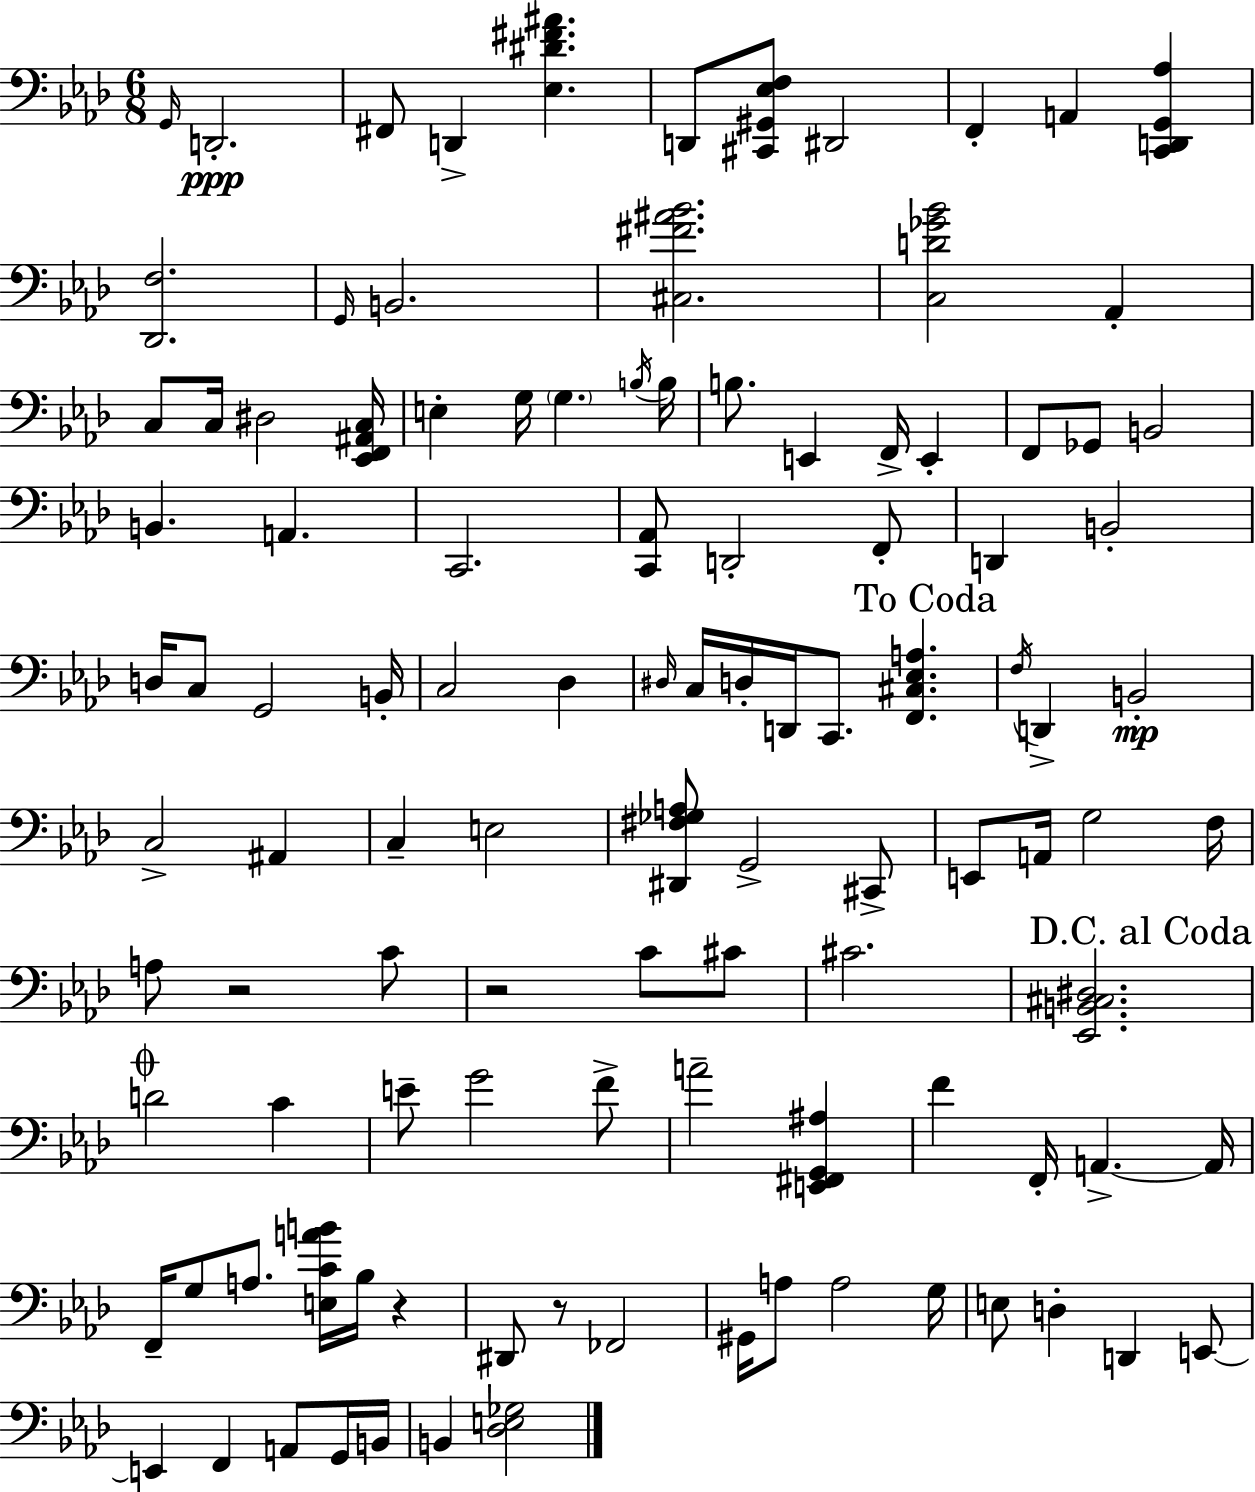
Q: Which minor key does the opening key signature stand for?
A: F minor